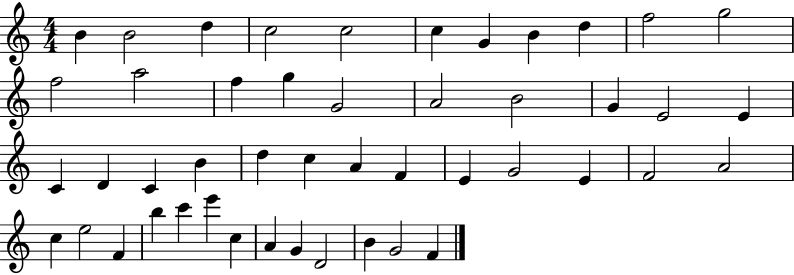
{
  \clef treble
  \numericTimeSignature
  \time 4/4
  \key c \major
  b'4 b'2 d''4 | c''2 c''2 | c''4 g'4 b'4 d''4 | f''2 g''2 | \break f''2 a''2 | f''4 g''4 g'2 | a'2 b'2 | g'4 e'2 e'4 | \break c'4 d'4 c'4 b'4 | d''4 c''4 a'4 f'4 | e'4 g'2 e'4 | f'2 a'2 | \break c''4 e''2 f'4 | b''4 c'''4 e'''4 c''4 | a'4 g'4 d'2 | b'4 g'2 f'4 | \break \bar "|."
}